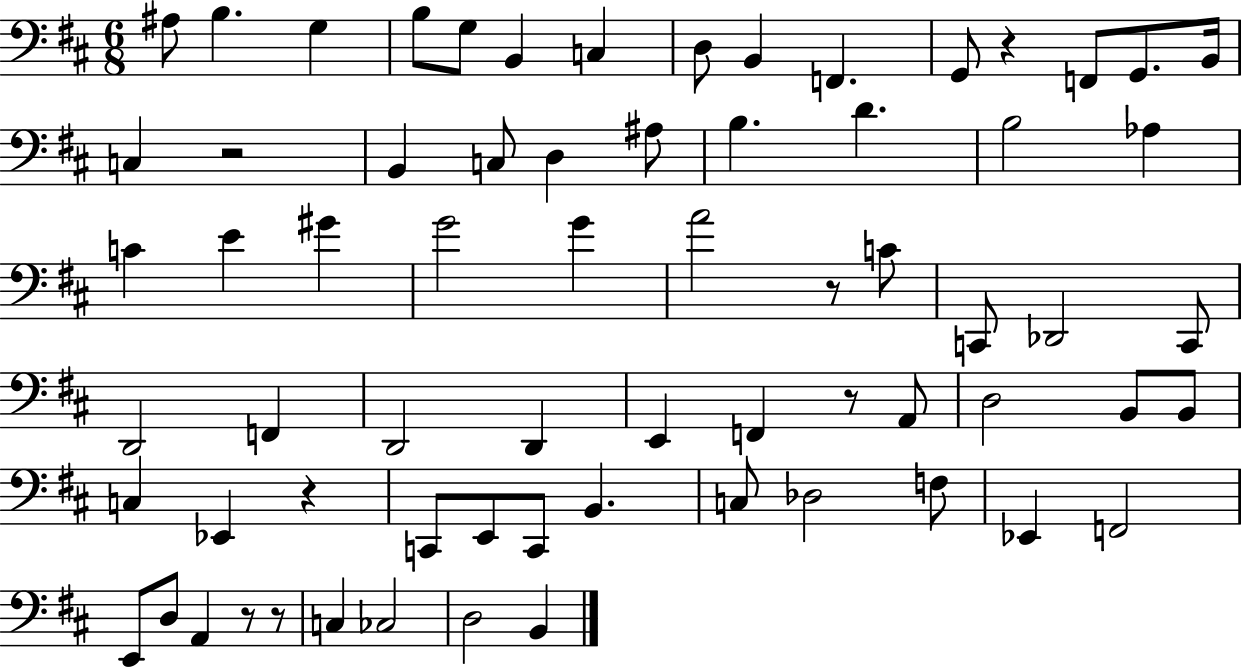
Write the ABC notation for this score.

X:1
T:
M:6/8
L:1/8
K:D clef=bass
^A, B,3 G,2 | B, G, B,,2 =C,2 | D, B,,2 =F,,3 | G,, z2 =F,, G,,3/2 B,,/2 |
=C,2 z4 | B,,2 =C, D,2 ^A, | B,3 D3 | B,4 _A,2 |
=C2 E2 ^G2 | G4 G2 | A4 z =C | =C,, _D,,4 =C,, |
D,,4 =F,,2 | D,,4 D,,2 | E,,2 =F,,2 z A,, | D,4 B,, B,, |
=C,2 _E,,2 z2 | =C,, E,, =C,, B,,3 | =C, _D,4 =F, | _E,,2 =F,,4 |
E,, D, A,,2 z z | =C,2 _C,4 | D,4 B,,2 |]